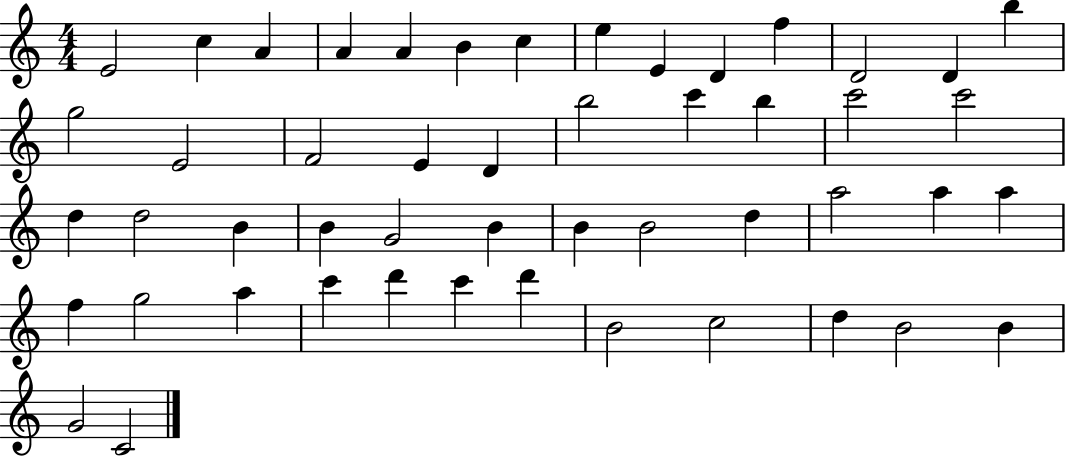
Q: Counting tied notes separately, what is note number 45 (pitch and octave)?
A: C5